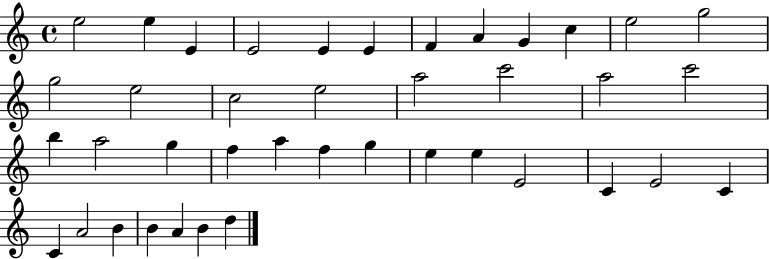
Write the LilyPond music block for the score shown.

{
  \clef treble
  \time 4/4
  \defaultTimeSignature
  \key c \major
  e''2 e''4 e'4 | e'2 e'4 e'4 | f'4 a'4 g'4 c''4 | e''2 g''2 | \break g''2 e''2 | c''2 e''2 | a''2 c'''2 | a''2 c'''2 | \break b''4 a''2 g''4 | f''4 a''4 f''4 g''4 | e''4 e''4 e'2 | c'4 e'2 c'4 | \break c'4 a'2 b'4 | b'4 a'4 b'4 d''4 | \bar "|."
}